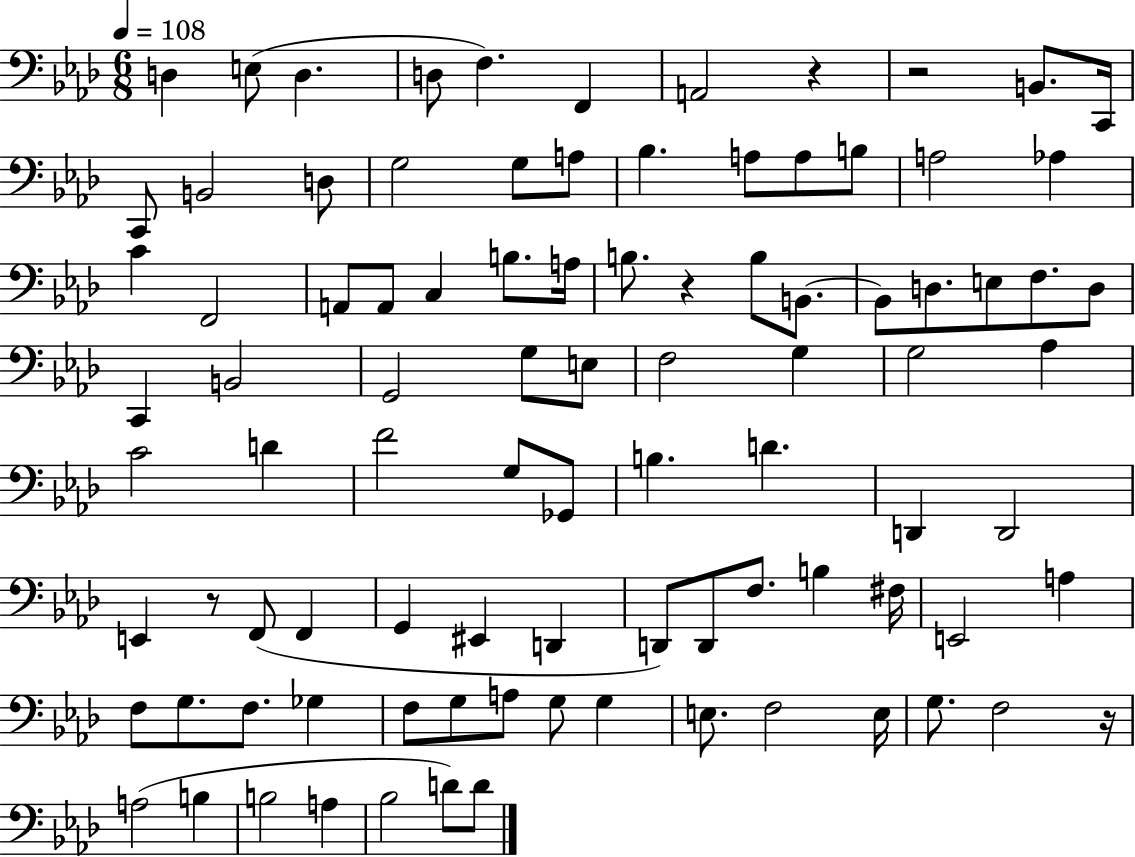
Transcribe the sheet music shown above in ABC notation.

X:1
T:
M:6/8
L:1/8
Q:1/4=108
K:Ab clef=bass
=D,2 (=E, =D,3 | =D, F,3) F,,2 | =A,,4 z2 | z4 =B,,3/2 C,,/2 |
C,, =B,,4 =D, | G,4 G, =A, | B,3 =A, =A, =B, | =A,4 _A,2 |
C2 F,,4 | =A,, =A,, C,2 =B,3/2 =A,/2 | =B,3/2 z2 =B, =B,,3/2- | =B,, =D,3/2 =E, F,3/2 =D, |
C,,2 =B,,4 | G,,4 G, =E, | F,4 G,2 | G,4 A,2 |
C4 =D2 | F4 G, _G,, | =B,3 =D3 | =D,,2 =D,,4 |
=E,,2 z (F,, F,,2 | G,,2 ^E,,2 =D,,2 | =D,,) =D,, F,3/2 =B,2 ^F,/2 | =E,,4 =A,2 |
F, G,3/2 F,3/2 _G,2 | F, G, =A, G, G,2 | =E,3/2 F,4 =E,/2 | G,3/2 F,4 z/2 |
(=A,4 =B,2 | =B,4 =A,2 | B,4 =D) =D |]